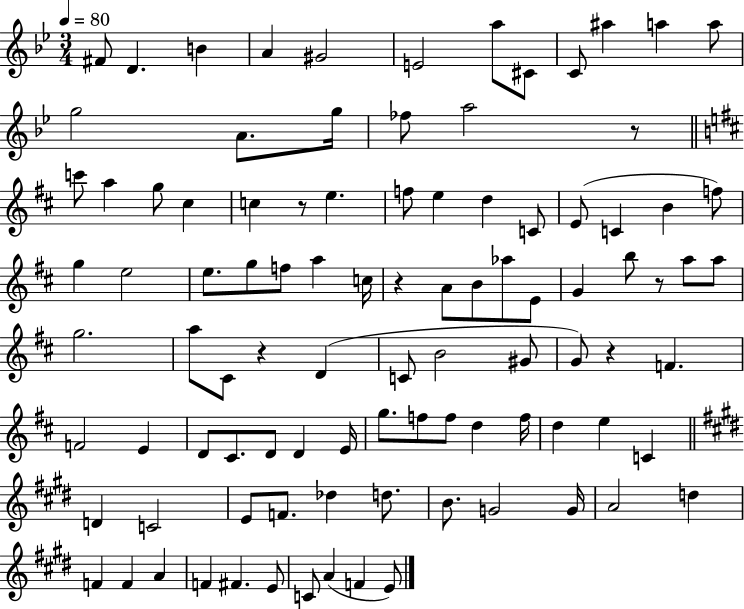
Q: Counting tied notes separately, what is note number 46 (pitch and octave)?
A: A5